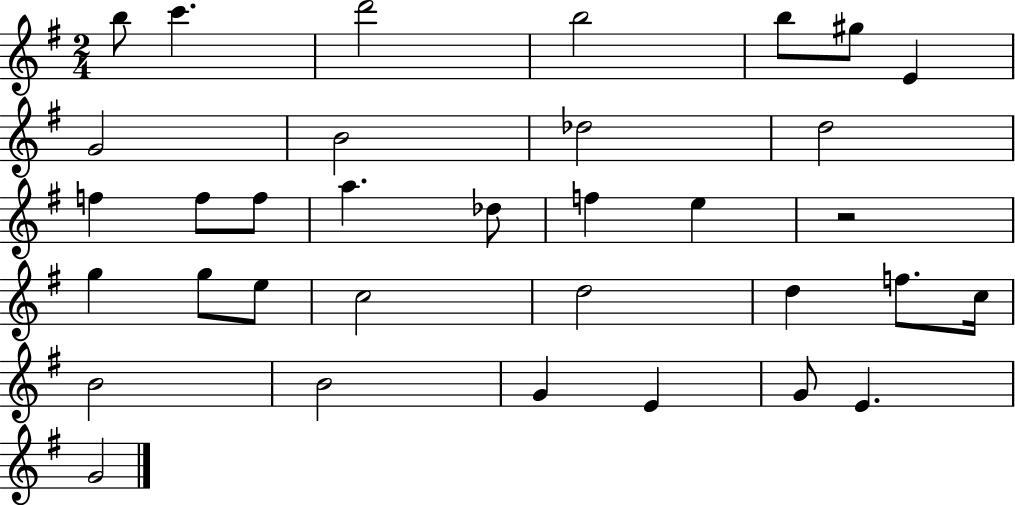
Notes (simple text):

B5/e C6/q. D6/h B5/h B5/e G#5/e E4/q G4/h B4/h Db5/h D5/h F5/q F5/e F5/e A5/q. Db5/e F5/q E5/q R/h G5/q G5/e E5/e C5/h D5/h D5/q F5/e. C5/s B4/h B4/h G4/q E4/q G4/e E4/q. G4/h